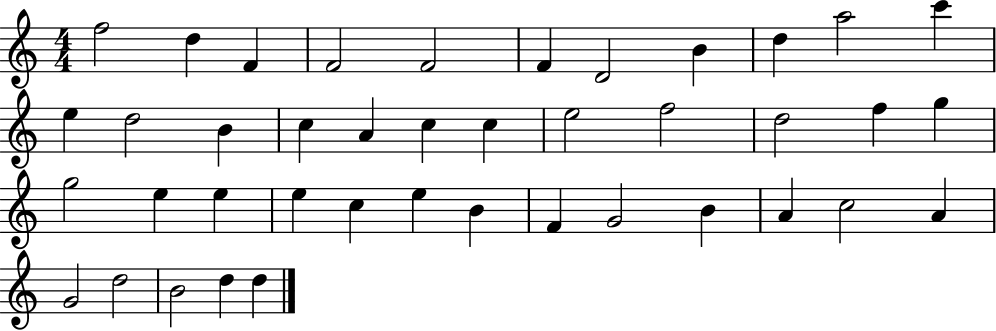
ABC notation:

X:1
T:
M:4/4
L:1/8
K:C
f4 d2 F2 | F4 F4 | F2 D4 B2 | d2 a4 c'2 |
e2 d4 B2 | c2 A2 c2 c2 | e4 f4 | d4 f2 g2 |
g4 e2 e2 | e2 c2 e2 B2 | F2 G4 B2 | A2 c4 A2 |
G4 d4 | B4 d2 d2 |]